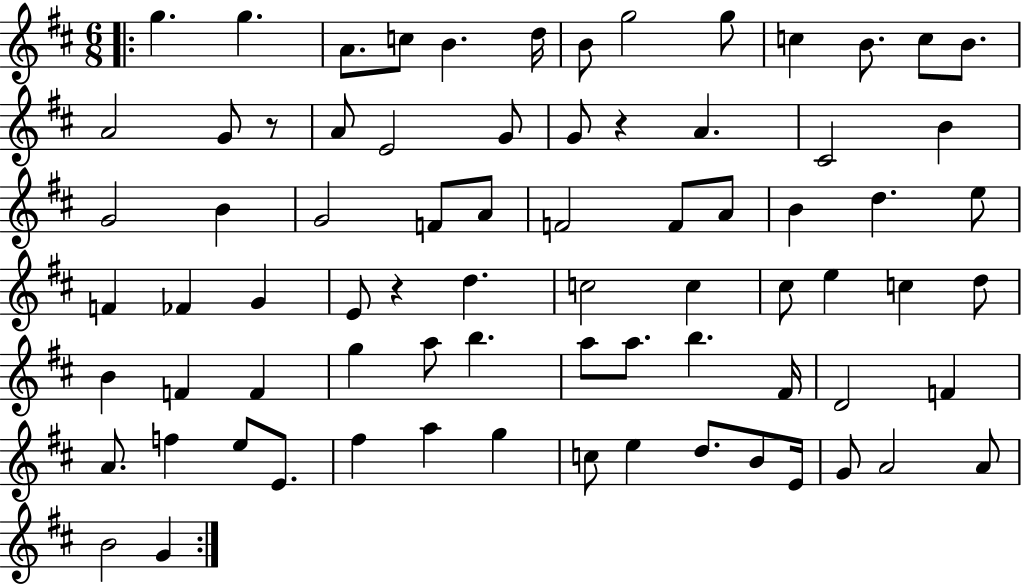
X:1
T:
M:6/8
L:1/8
K:D
|: g3 g3 | A3/2 =c B3 d/2 | B g4 g | =c2 B3/2 =c B3/2 |
A4 G z | A E4 G | G z2 A3 | C4 B2 |
G4 B2 | G4 =F A | =F4 =F A | B2 d3 e |
=F2 _F2 G2 | E z2 d3 | =c4 =c2 | c e2 =c2 d |
B2 =F2 =F2 | g2 a b3 | a a3/2 b3 F/2 | D4 =F2 |
A3/2 =f2 e E3/2 | f2 a2 g2 | =c e2 d3/2 B E/2 | G A4 A |
B4 G2 :|